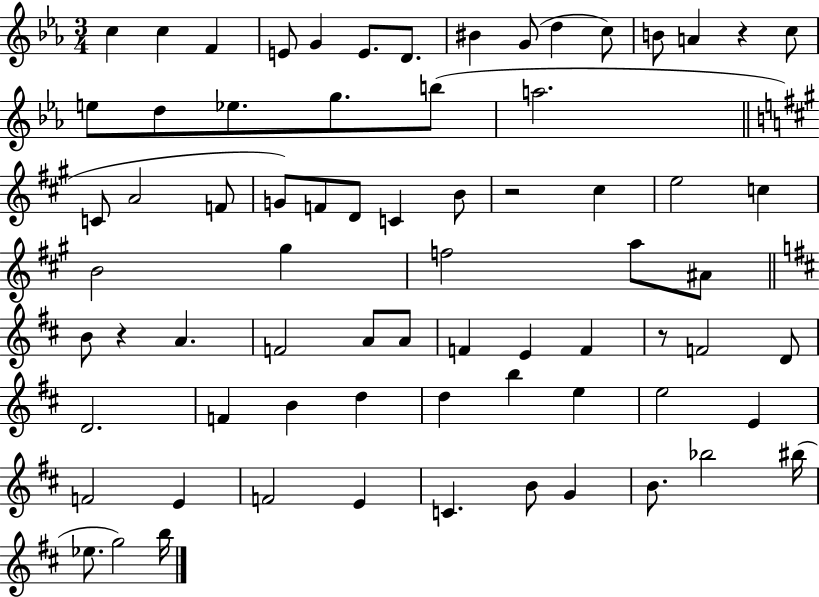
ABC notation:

X:1
T:
M:3/4
L:1/8
K:Eb
c2 c2 F2 | =E G2 =E3/2 D3/2 | ^B2 (G d2 c) | =B =A2 z2 c |
=e d _e3/2 g3/2 (=b | =a6 ||
K:A
=C A4 =F | =G) =F D =C2 B | z4 c2 | e4 =c2 |
B4 g2 | =f4 a ^A ||
K:D
B z2 A3 | =F4 A A | =F2 E2 =F2 | z =F4 D |
D6 | =F2 B2 d2 | d2 b2 e2 | e4 E2 |
=F4 E2 | =F4 E2 | =C3 B G2 | B3/2 _b4 (^b/2 |
_e3/2 g4) b/2 |]